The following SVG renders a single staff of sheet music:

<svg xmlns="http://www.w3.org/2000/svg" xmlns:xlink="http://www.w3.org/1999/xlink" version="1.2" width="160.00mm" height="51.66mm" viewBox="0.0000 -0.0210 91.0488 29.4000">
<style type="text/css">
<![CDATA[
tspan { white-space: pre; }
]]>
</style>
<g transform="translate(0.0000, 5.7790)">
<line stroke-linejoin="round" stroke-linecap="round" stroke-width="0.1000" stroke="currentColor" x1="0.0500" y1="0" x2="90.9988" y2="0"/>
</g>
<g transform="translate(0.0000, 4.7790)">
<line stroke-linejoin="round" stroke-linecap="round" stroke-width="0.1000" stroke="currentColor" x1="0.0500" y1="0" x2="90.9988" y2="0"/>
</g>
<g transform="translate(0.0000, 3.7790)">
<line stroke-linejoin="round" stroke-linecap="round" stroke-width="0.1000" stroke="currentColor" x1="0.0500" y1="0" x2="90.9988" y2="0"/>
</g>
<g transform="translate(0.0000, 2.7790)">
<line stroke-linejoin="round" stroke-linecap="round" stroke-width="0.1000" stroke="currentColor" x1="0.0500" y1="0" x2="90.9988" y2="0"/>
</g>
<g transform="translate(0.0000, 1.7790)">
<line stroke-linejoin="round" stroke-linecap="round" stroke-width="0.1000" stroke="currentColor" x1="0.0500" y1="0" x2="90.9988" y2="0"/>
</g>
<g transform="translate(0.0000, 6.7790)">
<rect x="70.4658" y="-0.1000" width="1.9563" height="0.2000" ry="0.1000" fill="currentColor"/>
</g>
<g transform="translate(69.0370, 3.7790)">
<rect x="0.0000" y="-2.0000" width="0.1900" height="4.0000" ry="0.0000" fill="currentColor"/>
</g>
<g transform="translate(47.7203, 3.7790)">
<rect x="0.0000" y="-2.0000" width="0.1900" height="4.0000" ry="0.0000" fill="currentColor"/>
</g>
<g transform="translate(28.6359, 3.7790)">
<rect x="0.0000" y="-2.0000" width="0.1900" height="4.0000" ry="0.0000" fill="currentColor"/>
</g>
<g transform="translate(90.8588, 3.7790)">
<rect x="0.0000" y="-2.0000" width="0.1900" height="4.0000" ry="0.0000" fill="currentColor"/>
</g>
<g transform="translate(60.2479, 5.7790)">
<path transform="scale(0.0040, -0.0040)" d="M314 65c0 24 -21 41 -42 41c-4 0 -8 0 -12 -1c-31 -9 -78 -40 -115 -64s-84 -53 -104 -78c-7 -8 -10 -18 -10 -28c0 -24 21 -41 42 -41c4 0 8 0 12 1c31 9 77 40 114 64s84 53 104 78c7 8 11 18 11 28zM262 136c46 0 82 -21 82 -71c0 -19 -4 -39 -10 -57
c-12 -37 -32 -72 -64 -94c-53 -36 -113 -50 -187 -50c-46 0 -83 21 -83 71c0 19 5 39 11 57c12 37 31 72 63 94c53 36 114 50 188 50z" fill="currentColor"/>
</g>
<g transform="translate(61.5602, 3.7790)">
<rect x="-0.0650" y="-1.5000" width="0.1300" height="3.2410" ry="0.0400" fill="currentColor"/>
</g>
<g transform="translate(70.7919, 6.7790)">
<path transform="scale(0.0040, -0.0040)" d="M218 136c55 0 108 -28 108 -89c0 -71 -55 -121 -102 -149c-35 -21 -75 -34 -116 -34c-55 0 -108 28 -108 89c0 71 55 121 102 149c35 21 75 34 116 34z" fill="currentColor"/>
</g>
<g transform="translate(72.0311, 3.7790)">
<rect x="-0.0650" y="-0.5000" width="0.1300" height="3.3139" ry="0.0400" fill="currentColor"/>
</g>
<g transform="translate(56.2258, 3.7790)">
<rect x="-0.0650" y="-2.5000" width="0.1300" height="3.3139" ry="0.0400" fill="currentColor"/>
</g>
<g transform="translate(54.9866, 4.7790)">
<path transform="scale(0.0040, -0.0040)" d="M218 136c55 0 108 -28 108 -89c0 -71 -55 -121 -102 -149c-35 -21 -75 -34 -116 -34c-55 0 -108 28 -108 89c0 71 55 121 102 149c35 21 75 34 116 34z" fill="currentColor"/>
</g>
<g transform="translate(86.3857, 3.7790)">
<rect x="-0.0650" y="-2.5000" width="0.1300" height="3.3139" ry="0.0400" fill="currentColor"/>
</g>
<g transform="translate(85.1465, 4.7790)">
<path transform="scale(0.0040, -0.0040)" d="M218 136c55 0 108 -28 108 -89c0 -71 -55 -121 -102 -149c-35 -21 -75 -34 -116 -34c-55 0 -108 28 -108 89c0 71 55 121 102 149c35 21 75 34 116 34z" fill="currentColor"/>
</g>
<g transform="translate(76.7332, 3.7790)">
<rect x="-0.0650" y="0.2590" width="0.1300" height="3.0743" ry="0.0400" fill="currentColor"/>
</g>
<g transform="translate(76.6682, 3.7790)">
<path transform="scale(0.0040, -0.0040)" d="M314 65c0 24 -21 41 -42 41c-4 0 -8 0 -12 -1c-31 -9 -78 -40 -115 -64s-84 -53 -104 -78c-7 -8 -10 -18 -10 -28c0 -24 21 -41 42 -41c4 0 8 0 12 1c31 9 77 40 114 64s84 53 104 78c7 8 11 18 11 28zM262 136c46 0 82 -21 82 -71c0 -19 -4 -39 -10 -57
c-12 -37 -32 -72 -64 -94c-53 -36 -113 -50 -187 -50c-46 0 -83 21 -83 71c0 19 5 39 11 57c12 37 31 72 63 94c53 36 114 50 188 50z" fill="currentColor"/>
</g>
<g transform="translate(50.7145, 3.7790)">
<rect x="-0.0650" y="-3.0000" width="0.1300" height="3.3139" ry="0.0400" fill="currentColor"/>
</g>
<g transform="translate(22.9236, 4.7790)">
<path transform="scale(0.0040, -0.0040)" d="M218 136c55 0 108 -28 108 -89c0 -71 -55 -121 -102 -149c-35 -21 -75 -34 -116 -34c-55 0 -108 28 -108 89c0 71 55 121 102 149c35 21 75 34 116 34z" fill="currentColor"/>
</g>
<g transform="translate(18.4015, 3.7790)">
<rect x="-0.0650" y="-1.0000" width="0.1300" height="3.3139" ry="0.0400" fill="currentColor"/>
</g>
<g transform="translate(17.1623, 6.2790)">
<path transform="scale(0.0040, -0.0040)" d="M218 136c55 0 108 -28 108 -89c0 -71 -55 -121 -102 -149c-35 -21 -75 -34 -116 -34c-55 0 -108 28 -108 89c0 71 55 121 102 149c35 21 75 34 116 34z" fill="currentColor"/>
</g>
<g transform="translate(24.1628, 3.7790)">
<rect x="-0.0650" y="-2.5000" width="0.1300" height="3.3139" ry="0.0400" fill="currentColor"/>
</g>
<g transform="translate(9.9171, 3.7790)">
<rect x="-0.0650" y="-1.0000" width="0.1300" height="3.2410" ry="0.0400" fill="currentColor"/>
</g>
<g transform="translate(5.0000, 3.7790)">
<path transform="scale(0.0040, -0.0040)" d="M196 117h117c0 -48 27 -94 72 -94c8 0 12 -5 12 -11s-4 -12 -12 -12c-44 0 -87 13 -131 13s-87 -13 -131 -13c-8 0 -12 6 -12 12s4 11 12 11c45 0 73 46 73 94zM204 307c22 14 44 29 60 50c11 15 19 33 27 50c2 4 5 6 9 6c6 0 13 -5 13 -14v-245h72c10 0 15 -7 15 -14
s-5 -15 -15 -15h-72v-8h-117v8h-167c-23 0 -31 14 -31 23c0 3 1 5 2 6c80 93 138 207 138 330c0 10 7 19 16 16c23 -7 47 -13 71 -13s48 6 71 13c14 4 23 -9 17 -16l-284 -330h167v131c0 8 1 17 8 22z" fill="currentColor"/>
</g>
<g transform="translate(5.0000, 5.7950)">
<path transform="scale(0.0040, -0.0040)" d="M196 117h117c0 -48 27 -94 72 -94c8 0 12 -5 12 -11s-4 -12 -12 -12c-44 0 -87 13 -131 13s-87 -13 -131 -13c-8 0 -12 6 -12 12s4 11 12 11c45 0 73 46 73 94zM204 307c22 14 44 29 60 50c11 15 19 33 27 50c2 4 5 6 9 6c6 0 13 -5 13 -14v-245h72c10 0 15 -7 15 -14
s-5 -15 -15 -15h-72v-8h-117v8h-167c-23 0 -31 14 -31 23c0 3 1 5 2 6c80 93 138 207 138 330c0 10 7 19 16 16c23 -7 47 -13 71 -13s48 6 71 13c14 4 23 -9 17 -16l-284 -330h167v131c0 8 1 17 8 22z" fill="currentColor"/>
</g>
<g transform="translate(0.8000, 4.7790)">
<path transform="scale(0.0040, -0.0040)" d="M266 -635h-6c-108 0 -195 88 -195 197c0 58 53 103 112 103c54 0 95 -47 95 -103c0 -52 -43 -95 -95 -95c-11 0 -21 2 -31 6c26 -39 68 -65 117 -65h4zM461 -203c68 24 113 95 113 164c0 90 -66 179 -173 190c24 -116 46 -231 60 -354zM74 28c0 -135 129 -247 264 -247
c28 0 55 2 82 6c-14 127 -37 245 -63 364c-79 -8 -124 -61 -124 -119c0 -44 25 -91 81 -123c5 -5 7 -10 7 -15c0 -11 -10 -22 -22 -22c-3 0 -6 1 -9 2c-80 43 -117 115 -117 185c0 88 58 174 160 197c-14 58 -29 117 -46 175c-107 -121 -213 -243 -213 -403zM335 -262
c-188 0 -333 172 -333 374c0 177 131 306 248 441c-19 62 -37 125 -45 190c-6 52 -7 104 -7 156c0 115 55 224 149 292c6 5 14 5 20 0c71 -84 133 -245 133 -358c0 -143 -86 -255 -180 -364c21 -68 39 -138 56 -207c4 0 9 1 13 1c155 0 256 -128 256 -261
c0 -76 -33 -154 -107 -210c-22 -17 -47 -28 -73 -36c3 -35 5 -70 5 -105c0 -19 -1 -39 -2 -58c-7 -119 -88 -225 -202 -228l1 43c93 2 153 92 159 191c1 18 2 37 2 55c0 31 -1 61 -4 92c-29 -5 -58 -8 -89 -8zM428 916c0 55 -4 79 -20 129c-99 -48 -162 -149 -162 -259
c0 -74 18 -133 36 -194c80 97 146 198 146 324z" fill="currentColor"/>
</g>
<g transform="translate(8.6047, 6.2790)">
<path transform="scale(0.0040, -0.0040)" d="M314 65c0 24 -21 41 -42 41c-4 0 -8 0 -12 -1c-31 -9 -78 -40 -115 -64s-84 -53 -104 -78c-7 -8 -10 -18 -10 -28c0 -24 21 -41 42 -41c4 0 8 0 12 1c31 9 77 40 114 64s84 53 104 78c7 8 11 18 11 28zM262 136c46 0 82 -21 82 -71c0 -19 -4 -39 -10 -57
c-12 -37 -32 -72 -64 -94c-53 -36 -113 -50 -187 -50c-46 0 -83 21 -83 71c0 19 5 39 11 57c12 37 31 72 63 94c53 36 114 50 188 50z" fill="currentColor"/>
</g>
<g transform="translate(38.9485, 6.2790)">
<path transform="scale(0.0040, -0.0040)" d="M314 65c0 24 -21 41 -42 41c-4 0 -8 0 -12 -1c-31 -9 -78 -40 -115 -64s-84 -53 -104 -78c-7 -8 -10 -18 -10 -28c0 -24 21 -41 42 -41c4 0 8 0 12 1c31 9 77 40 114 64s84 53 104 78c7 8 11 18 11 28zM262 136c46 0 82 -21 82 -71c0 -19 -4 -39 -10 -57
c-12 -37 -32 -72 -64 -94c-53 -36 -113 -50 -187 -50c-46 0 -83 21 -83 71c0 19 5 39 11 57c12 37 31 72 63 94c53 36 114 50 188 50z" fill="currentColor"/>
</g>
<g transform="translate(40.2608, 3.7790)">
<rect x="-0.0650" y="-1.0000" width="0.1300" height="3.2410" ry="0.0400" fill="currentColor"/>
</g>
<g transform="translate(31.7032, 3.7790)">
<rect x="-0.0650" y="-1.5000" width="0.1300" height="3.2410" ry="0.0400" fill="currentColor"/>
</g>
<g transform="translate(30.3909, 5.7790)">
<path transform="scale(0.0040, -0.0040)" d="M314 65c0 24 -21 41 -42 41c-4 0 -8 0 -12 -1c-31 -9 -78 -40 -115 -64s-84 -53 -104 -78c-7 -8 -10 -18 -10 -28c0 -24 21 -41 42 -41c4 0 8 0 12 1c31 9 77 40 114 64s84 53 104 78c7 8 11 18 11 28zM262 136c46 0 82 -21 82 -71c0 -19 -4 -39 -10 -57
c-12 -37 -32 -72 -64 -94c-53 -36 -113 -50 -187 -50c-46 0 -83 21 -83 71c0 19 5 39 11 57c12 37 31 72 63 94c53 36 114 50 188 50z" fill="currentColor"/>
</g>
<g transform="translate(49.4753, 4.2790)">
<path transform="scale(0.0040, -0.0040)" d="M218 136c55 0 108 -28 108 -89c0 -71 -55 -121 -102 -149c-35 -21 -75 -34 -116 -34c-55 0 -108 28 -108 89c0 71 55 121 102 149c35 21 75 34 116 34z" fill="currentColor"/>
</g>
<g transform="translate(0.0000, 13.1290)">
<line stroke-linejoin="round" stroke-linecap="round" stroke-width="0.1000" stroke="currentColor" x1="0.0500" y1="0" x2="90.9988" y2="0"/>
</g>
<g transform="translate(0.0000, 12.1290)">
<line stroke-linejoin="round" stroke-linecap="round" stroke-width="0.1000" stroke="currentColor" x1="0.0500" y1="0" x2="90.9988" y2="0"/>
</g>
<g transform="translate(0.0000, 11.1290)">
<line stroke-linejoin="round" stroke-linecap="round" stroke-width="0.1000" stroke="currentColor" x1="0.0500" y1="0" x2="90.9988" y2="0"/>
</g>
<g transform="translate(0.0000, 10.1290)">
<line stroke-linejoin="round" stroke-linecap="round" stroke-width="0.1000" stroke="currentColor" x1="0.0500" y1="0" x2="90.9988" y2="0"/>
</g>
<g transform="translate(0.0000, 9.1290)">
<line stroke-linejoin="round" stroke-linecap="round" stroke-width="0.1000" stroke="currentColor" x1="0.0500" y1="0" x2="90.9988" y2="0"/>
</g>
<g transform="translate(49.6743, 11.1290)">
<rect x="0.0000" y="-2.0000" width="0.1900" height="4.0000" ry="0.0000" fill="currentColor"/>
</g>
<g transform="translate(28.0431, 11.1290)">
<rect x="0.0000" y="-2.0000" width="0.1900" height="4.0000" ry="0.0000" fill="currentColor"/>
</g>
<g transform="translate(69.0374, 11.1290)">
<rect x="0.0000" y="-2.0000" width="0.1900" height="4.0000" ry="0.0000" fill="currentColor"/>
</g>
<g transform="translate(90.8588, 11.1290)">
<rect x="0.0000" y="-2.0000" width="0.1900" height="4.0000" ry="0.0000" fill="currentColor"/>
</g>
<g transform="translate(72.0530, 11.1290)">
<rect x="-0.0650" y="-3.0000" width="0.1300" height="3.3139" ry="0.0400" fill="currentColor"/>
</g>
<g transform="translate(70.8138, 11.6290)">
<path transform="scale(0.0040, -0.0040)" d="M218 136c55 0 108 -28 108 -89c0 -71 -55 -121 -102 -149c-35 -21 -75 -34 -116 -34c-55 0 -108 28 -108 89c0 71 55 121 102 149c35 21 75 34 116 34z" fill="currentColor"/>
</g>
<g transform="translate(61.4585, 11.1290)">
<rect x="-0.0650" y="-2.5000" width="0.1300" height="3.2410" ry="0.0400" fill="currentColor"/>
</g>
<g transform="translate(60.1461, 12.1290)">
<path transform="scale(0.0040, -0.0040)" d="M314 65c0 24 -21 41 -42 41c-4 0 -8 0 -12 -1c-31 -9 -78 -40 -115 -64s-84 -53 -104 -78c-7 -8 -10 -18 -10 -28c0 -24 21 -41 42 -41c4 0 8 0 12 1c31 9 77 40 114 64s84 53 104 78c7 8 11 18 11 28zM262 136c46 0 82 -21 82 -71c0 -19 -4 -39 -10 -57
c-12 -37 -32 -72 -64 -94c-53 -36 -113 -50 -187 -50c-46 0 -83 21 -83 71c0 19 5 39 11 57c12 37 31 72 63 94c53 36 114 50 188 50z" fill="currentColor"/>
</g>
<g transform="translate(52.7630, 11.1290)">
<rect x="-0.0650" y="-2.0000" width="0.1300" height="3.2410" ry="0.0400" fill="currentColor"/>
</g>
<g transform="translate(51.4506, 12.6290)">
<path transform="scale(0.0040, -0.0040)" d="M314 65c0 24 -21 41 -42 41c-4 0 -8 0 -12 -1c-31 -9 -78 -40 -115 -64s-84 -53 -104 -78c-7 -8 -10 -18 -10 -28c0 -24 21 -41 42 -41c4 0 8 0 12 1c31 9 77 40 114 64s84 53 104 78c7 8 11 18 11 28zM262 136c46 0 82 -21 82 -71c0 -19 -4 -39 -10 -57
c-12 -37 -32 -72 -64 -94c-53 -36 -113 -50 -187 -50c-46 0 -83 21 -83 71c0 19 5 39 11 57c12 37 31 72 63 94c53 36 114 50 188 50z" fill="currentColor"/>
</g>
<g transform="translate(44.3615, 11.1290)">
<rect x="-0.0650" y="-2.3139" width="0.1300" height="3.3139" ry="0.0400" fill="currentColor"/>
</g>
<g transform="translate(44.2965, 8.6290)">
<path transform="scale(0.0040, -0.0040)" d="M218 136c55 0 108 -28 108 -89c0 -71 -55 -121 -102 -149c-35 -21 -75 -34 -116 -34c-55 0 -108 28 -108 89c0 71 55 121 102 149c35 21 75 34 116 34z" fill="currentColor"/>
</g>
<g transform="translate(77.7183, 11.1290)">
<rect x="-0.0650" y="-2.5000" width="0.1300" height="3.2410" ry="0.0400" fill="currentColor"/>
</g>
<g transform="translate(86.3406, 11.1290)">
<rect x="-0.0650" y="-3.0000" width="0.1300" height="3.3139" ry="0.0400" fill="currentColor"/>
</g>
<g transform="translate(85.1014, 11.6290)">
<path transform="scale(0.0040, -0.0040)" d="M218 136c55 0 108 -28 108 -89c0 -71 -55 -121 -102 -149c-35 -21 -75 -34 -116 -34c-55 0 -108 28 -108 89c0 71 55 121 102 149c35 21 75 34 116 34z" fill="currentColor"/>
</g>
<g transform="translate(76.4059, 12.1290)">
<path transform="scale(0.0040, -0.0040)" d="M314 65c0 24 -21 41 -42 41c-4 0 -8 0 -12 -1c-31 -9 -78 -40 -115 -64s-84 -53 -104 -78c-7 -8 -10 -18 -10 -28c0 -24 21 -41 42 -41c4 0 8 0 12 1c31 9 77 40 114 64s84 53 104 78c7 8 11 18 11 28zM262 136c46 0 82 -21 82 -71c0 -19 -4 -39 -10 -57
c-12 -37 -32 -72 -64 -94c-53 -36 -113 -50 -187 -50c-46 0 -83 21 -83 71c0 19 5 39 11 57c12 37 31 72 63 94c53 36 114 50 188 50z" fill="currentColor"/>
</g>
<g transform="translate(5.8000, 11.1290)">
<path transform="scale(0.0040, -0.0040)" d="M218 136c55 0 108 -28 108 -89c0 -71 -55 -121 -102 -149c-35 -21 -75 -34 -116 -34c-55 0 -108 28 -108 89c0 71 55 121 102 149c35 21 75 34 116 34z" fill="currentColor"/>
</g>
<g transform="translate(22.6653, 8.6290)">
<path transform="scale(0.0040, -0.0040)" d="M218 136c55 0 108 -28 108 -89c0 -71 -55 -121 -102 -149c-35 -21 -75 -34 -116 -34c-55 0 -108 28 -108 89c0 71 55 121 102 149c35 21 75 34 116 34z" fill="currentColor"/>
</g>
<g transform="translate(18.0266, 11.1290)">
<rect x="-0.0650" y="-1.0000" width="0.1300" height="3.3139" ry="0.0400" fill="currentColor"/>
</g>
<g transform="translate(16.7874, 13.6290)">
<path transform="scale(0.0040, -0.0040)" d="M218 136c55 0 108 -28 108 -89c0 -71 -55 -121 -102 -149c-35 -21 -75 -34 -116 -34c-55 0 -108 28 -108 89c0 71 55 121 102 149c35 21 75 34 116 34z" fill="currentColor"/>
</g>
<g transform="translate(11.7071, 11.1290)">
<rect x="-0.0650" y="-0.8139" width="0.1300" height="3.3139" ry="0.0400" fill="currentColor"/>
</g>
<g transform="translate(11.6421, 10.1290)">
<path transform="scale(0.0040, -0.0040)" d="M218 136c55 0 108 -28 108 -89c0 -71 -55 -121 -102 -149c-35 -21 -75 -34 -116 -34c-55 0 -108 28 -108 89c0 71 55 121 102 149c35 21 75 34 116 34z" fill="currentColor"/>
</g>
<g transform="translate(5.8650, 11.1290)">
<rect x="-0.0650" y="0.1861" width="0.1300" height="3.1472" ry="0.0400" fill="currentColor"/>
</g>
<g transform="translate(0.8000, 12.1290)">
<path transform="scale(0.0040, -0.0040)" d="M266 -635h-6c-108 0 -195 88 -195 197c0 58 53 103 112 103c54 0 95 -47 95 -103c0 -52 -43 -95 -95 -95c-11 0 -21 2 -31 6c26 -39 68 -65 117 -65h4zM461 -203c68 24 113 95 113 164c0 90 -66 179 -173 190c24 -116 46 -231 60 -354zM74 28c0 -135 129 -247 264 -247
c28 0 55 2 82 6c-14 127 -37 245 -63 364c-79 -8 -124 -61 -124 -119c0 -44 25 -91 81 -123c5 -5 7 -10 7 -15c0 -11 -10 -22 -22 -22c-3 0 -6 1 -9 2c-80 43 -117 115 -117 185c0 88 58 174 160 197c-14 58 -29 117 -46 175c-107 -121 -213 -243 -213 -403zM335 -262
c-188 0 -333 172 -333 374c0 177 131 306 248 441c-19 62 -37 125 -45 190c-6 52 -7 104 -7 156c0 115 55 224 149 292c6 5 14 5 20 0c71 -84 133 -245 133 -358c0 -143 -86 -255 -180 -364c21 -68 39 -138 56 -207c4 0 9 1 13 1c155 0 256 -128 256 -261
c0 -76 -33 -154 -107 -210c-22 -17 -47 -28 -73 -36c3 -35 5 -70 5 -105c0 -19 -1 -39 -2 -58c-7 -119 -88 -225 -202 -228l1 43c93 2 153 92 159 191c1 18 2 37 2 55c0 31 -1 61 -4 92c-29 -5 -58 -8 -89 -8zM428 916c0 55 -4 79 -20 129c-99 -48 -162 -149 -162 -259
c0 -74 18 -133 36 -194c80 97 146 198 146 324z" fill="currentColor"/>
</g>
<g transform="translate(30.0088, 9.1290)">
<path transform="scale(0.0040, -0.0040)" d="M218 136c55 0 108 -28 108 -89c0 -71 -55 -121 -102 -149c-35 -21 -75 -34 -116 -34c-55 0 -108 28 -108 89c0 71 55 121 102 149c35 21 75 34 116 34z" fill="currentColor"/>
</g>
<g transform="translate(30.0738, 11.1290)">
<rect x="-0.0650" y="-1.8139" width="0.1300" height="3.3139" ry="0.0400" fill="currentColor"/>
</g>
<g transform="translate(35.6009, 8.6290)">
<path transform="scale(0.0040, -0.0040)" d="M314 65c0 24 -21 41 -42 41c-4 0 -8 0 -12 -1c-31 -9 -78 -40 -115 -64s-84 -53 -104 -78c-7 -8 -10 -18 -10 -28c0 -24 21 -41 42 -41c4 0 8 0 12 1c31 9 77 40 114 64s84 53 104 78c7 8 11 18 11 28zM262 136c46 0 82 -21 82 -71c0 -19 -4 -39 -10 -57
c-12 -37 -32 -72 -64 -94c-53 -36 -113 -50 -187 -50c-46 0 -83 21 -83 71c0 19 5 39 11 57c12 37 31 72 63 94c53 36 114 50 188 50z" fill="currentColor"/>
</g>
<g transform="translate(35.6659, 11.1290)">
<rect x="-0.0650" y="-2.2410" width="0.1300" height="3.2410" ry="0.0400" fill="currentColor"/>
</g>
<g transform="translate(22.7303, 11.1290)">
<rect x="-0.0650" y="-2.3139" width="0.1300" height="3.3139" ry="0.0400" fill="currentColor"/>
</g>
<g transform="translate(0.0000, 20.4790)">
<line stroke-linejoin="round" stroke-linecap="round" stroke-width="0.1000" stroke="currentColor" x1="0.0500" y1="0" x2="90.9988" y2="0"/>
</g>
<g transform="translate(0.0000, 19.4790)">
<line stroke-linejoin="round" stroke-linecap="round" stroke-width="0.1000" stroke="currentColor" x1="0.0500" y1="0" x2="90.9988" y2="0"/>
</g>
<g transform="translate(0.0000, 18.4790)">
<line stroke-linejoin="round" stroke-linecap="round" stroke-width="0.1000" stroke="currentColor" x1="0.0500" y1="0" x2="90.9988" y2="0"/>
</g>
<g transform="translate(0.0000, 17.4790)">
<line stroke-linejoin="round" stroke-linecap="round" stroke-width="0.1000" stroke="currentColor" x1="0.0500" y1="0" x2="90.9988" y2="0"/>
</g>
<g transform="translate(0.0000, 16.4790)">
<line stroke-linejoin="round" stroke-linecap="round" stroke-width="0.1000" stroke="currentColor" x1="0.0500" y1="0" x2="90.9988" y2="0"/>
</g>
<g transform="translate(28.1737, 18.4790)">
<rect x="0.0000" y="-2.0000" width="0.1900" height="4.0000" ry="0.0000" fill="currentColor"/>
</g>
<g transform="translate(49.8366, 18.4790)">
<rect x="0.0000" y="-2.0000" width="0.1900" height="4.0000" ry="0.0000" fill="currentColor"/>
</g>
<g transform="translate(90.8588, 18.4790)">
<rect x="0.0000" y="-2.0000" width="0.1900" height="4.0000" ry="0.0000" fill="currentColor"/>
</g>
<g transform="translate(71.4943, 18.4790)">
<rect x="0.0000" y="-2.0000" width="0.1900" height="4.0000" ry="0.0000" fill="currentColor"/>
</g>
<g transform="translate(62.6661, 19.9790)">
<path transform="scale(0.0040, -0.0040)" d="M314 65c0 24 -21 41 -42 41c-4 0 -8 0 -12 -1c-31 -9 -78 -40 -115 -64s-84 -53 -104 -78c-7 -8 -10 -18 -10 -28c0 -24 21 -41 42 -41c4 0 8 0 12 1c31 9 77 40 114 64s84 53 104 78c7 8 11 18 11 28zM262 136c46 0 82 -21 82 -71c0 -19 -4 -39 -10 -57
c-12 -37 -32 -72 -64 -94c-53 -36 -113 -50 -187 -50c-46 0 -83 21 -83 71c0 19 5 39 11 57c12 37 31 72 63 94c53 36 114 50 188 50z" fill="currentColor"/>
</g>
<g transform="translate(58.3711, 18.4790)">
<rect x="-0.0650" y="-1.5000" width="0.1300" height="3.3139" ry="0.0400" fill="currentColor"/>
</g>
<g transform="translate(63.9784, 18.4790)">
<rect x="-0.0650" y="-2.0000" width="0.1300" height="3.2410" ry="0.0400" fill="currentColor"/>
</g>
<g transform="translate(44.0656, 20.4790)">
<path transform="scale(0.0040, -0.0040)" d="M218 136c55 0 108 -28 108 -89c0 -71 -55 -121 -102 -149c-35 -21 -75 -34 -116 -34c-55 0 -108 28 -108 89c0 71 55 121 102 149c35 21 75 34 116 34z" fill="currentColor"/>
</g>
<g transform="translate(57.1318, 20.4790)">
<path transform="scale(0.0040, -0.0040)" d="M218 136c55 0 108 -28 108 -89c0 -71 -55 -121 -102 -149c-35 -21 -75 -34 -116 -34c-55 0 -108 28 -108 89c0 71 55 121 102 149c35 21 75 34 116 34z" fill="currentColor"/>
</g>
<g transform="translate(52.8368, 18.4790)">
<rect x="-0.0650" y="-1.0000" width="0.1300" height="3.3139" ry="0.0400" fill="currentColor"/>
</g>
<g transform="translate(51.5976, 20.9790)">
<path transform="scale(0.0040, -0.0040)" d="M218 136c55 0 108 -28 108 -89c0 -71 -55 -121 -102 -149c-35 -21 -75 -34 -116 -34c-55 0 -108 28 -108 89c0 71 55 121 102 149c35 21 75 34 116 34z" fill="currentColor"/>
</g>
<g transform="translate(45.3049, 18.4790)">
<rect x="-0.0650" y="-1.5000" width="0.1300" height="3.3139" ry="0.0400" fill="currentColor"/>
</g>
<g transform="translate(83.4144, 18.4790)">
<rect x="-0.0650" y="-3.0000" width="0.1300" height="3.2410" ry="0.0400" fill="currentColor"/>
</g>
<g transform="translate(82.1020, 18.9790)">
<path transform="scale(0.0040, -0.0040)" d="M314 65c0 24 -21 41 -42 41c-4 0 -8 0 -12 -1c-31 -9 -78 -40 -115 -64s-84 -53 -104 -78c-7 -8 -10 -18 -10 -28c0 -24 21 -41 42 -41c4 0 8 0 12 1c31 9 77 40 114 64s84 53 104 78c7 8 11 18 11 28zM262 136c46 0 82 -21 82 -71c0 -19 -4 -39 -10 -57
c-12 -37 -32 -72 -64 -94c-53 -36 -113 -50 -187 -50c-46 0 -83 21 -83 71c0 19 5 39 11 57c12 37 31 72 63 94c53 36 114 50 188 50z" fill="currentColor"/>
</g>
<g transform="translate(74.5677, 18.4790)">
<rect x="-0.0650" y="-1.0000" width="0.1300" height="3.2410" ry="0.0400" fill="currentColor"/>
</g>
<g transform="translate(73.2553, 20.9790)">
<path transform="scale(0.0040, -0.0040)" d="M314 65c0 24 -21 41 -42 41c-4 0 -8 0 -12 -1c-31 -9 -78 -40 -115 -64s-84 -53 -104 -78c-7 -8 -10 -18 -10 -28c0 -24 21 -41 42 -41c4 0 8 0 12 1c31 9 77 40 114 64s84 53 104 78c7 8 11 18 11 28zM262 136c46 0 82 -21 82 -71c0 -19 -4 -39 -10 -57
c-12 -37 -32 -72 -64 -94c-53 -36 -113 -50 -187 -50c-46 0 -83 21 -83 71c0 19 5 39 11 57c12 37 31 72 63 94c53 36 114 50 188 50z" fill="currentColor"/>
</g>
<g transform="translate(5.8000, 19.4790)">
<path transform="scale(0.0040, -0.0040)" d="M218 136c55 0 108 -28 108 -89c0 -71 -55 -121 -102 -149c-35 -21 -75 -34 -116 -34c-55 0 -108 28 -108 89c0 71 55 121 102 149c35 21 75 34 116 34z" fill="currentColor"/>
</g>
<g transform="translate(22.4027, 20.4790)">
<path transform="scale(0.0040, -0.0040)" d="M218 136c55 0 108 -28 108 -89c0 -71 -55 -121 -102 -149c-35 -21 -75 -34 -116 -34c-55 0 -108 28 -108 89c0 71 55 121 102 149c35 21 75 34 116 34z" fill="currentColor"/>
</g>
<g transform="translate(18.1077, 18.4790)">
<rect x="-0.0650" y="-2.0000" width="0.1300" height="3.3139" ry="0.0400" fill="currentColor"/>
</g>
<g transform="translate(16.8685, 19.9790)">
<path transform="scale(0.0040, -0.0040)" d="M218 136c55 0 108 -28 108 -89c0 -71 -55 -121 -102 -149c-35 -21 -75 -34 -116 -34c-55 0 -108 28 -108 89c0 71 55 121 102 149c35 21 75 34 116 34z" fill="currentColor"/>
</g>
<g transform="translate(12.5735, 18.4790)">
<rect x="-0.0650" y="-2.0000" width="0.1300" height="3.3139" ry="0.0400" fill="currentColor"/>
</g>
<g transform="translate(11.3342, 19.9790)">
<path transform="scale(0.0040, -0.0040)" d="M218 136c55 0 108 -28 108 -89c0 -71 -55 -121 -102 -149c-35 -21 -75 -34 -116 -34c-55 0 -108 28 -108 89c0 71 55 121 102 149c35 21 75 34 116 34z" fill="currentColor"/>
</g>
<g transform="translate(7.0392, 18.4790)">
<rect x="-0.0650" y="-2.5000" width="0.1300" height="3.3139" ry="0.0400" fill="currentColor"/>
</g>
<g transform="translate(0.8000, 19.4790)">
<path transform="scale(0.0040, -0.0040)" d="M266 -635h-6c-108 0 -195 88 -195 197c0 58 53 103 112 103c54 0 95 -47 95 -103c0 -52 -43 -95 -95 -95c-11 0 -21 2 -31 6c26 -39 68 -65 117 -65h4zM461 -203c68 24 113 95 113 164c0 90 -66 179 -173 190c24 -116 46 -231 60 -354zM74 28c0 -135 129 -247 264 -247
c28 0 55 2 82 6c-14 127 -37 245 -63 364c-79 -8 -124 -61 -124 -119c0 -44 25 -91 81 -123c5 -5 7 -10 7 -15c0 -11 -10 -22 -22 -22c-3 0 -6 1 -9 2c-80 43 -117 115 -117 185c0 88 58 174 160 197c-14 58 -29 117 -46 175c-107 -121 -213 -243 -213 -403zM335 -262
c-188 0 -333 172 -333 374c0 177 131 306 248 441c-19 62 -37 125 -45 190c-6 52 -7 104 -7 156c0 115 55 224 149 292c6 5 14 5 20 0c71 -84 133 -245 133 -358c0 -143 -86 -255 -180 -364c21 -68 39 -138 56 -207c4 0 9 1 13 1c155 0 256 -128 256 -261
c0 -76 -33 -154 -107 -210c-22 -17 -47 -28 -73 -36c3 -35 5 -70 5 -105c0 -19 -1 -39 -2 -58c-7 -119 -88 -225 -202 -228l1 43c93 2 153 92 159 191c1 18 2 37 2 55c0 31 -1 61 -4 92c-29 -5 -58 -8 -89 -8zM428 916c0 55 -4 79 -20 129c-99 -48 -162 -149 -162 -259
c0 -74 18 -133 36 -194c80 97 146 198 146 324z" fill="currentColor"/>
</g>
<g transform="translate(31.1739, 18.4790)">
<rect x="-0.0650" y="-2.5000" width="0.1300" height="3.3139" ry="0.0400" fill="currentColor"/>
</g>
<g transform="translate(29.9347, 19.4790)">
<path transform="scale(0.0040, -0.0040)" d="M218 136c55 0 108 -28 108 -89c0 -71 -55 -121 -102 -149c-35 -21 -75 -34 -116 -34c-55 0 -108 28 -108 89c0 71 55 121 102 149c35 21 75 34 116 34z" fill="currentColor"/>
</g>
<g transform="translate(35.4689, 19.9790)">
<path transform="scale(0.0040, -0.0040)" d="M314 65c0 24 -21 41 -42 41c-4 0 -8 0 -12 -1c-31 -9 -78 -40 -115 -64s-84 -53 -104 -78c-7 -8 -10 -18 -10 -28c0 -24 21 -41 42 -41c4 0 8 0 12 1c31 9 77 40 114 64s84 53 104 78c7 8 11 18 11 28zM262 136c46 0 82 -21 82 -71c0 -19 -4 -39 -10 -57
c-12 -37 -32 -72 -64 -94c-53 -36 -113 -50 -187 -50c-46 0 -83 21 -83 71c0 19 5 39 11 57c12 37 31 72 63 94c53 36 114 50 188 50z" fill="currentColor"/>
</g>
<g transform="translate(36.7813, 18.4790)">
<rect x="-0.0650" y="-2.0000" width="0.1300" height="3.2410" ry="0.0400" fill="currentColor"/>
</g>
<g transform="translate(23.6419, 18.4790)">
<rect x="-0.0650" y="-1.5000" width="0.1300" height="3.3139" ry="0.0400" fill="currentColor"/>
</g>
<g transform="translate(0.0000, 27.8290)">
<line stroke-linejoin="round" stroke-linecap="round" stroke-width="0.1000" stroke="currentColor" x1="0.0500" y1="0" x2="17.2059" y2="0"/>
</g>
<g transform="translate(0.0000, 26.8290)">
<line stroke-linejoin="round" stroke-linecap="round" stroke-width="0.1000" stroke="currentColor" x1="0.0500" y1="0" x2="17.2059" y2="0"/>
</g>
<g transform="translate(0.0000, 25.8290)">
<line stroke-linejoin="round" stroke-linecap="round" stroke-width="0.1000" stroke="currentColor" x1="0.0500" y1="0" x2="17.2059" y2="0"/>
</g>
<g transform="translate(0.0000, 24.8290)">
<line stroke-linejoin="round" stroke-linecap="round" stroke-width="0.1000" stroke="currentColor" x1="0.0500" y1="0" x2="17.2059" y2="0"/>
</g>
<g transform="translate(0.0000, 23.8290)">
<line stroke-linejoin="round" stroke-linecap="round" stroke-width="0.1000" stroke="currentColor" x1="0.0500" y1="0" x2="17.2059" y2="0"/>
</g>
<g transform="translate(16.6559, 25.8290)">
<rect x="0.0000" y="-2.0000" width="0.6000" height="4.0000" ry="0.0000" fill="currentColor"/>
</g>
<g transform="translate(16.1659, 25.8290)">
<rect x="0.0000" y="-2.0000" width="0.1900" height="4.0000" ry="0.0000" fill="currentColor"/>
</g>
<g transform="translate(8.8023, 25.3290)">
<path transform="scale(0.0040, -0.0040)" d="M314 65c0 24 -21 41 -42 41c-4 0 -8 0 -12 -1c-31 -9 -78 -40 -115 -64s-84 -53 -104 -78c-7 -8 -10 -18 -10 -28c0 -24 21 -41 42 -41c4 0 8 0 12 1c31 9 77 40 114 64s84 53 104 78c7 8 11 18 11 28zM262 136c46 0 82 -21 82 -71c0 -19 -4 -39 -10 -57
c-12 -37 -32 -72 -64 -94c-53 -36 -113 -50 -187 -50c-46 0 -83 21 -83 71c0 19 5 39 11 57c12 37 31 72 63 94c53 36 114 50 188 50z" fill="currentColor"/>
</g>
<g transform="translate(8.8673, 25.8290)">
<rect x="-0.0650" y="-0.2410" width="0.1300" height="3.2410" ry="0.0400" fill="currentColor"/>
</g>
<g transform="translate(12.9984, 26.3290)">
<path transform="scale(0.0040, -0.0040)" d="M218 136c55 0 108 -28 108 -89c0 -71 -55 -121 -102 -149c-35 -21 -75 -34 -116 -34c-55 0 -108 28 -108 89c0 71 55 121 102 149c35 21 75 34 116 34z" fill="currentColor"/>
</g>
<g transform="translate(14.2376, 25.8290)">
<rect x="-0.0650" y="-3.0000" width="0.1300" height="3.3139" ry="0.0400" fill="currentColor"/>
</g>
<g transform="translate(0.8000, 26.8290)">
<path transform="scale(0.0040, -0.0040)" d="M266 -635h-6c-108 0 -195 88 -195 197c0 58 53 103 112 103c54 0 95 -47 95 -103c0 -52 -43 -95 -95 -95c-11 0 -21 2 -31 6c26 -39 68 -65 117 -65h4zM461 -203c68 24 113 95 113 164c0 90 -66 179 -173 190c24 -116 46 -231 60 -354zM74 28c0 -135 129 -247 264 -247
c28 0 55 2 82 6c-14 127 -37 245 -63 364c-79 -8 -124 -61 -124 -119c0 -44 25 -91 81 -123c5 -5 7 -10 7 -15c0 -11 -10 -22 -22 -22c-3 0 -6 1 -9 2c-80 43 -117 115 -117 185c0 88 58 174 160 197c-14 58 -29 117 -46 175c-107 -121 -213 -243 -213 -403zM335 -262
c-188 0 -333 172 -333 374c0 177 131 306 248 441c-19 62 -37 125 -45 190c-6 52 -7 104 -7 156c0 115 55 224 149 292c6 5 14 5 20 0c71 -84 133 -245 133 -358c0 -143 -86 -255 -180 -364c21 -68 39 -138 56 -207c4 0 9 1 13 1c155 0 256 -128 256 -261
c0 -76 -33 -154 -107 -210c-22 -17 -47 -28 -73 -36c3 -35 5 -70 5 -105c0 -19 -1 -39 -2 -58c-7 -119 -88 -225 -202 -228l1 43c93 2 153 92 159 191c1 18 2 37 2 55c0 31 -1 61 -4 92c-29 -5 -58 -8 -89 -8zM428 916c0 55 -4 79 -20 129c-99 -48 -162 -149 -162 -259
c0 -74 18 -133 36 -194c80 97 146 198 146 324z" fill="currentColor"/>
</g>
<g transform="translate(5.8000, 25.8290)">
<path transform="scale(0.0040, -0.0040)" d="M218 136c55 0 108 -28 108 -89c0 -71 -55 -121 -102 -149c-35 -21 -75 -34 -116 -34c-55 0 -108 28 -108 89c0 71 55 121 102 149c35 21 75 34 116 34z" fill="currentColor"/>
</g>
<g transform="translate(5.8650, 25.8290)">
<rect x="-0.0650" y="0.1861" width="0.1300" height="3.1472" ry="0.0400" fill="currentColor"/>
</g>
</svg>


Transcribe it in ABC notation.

X:1
T:
M:4/4
L:1/8
K:C
D4 D2 G2 | E4 D4 | A2 G2 E4 | C2 B4 G2 |
B2 d2 D2 g2 | f2 g4 g2 | F4 G4 | A2 G4 A2 |
G2 F2 F2 E2 | G2 F4 E2 | D2 E2 F4 | D4 A4 |
B2 c4 A2 |]